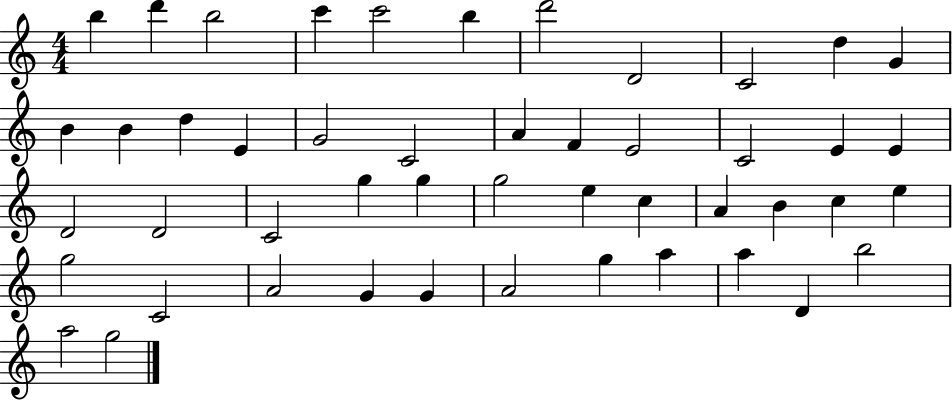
{
  \clef treble
  \numericTimeSignature
  \time 4/4
  \key c \major
  b''4 d'''4 b''2 | c'''4 c'''2 b''4 | d'''2 d'2 | c'2 d''4 g'4 | \break b'4 b'4 d''4 e'4 | g'2 c'2 | a'4 f'4 e'2 | c'2 e'4 e'4 | \break d'2 d'2 | c'2 g''4 g''4 | g''2 e''4 c''4 | a'4 b'4 c''4 e''4 | \break g''2 c'2 | a'2 g'4 g'4 | a'2 g''4 a''4 | a''4 d'4 b''2 | \break a''2 g''2 | \bar "|."
}